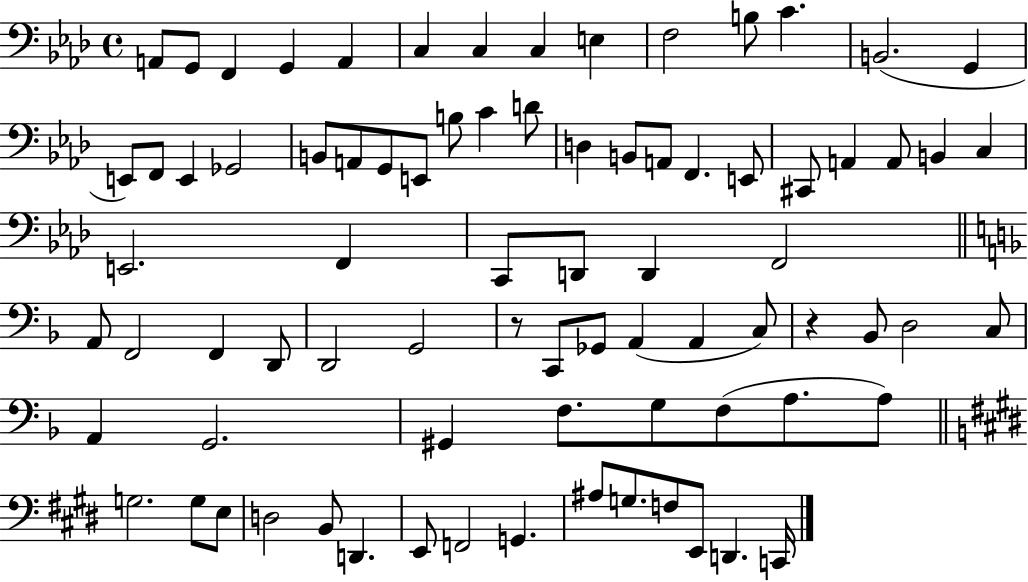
A2/e G2/e F2/q G2/q A2/q C3/q C3/q C3/q E3/q F3/h B3/e C4/q. B2/h. G2/q E2/e F2/e E2/q Gb2/h B2/e A2/e G2/e E2/e B3/e C4/q D4/e D3/q B2/e A2/e F2/q. E2/e C#2/e A2/q A2/e B2/q C3/q E2/h. F2/q C2/e D2/e D2/q F2/h A2/e F2/h F2/q D2/e D2/h G2/h R/e C2/e Gb2/e A2/q A2/q C3/e R/q Bb2/e D3/h C3/e A2/q G2/h. G#2/q F3/e. G3/e F3/e A3/e. A3/e G3/h. G3/e E3/e D3/h B2/e D2/q. E2/e F2/h G2/q. A#3/e G3/e. F3/e E2/e D2/q. C2/s